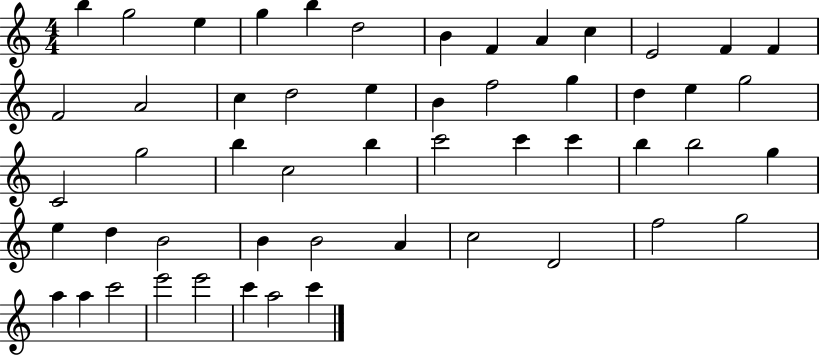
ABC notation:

X:1
T:
M:4/4
L:1/8
K:C
b2 g4 e2 | g2 b2 d4 | B2 F2 A2 c2 | E4 F2 F2 |
F4 A4 | c2 d4 e2 | B2 f4 g2 | d2 e2 g4 |
C4 g4 | b2 c4 b2 | c'4 c'2 c'2 | b2 b4 g2 |
e2 d2 B4 | B2 B4 A2 | c4 D4 | f4 g4 |
a2 a2 c'4 | e'4 e'4 | c'2 a4 c'2 |]